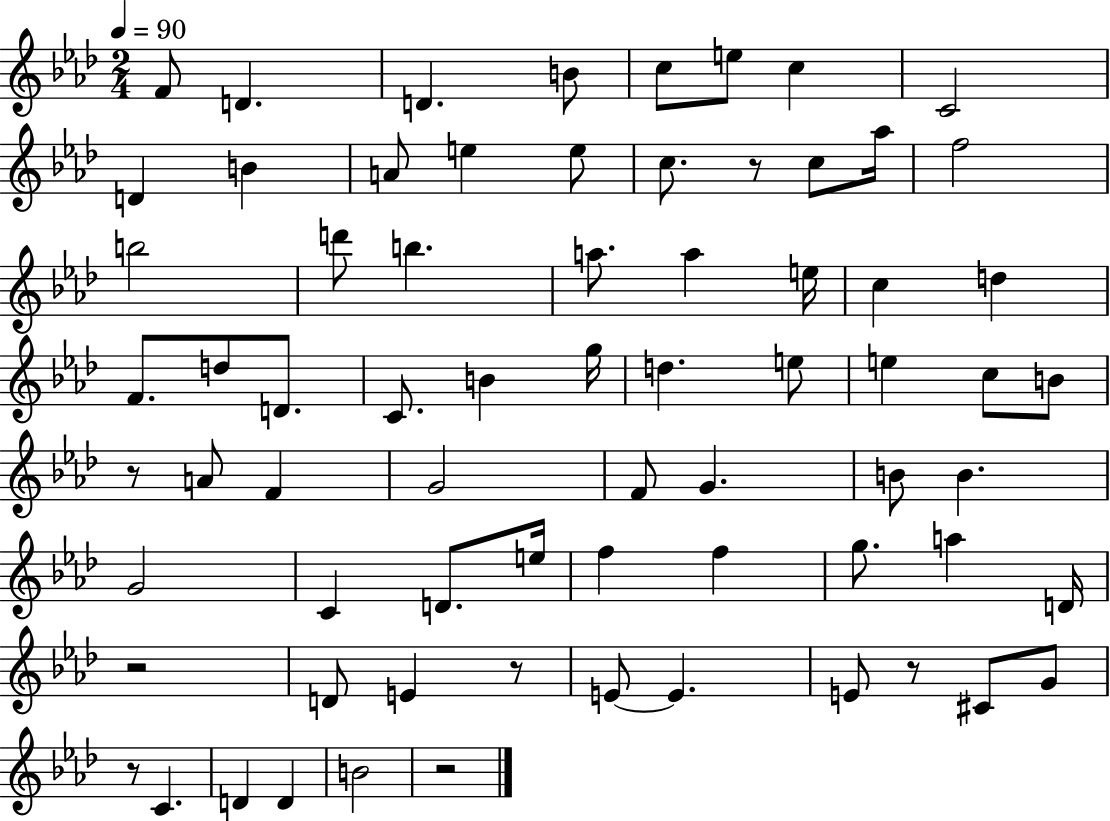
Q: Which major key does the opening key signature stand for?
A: Ab major